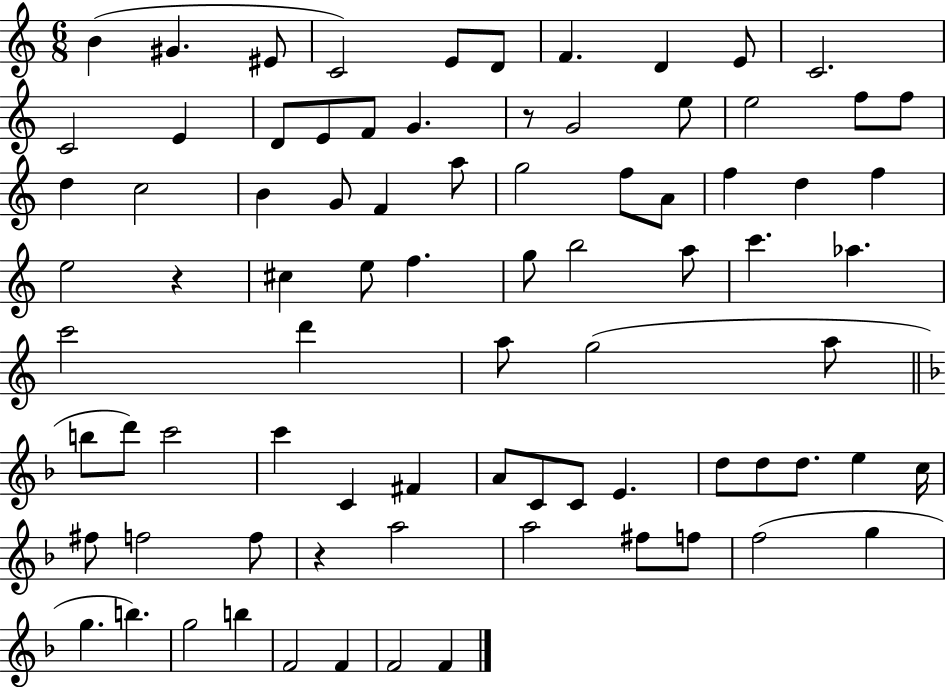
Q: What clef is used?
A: treble